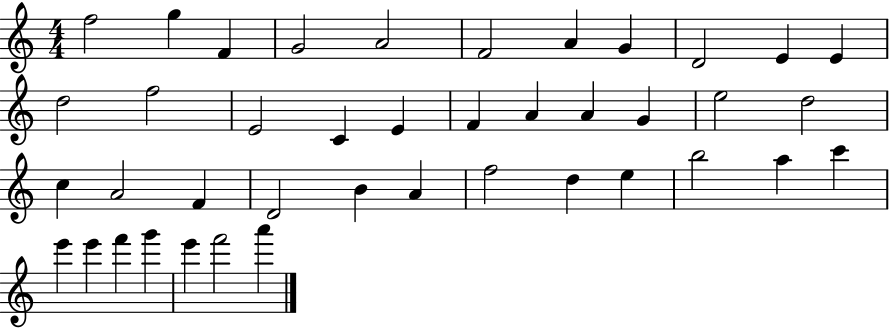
{
  \clef treble
  \numericTimeSignature
  \time 4/4
  \key c \major
  f''2 g''4 f'4 | g'2 a'2 | f'2 a'4 g'4 | d'2 e'4 e'4 | \break d''2 f''2 | e'2 c'4 e'4 | f'4 a'4 a'4 g'4 | e''2 d''2 | \break c''4 a'2 f'4 | d'2 b'4 a'4 | f''2 d''4 e''4 | b''2 a''4 c'''4 | \break e'''4 e'''4 f'''4 g'''4 | e'''4 f'''2 a'''4 | \bar "|."
}